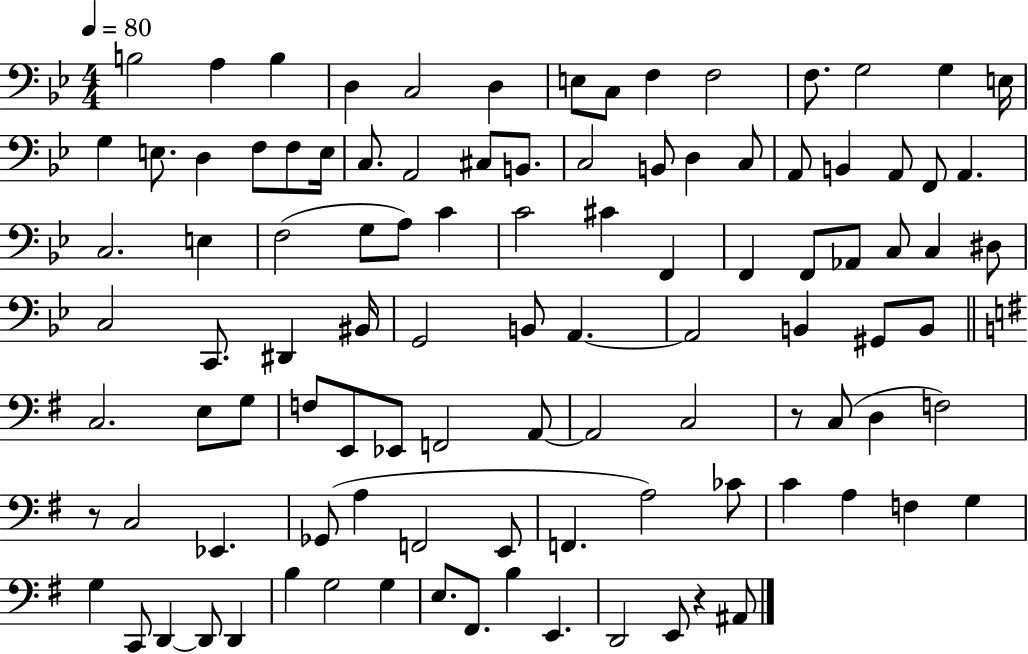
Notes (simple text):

B3/h A3/q B3/q D3/q C3/h D3/q E3/e C3/e F3/q F3/h F3/e. G3/h G3/q E3/s G3/q E3/e. D3/q F3/e F3/e E3/s C3/e. A2/h C#3/e B2/e. C3/h B2/e D3/q C3/e A2/e B2/q A2/e F2/e A2/q. C3/h. E3/q F3/h G3/e A3/e C4/q C4/h C#4/q F2/q F2/q F2/e Ab2/e C3/e C3/q D#3/e C3/h C2/e. D#2/q B#2/s G2/h B2/e A2/q. A2/h B2/q G#2/e B2/e C3/h. E3/e G3/e F3/e E2/e Eb2/e F2/h A2/e A2/h C3/h R/e C3/e D3/q F3/h R/e C3/h Eb2/q. Gb2/e A3/q F2/h E2/e F2/q. A3/h Cb4/e C4/q A3/q F3/q G3/q G3/q C2/e D2/q D2/e D2/q B3/q G3/h G3/q E3/e. F#2/e. B3/q E2/q. D2/h E2/e R/q A#2/e